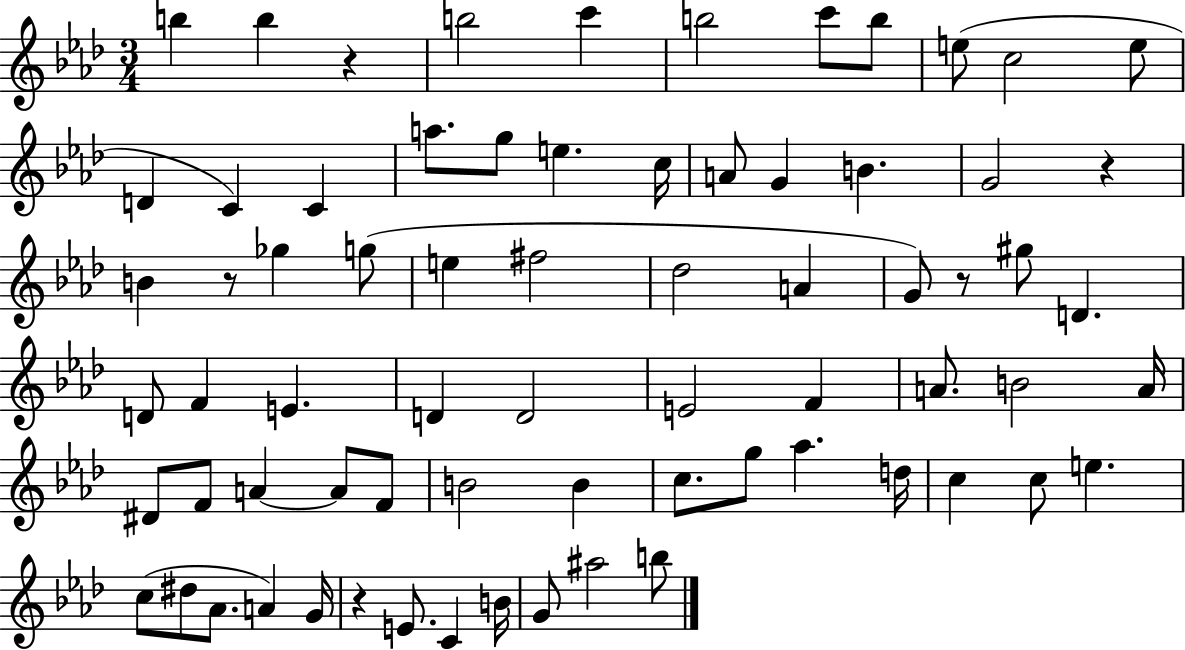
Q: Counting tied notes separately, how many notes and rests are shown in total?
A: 71